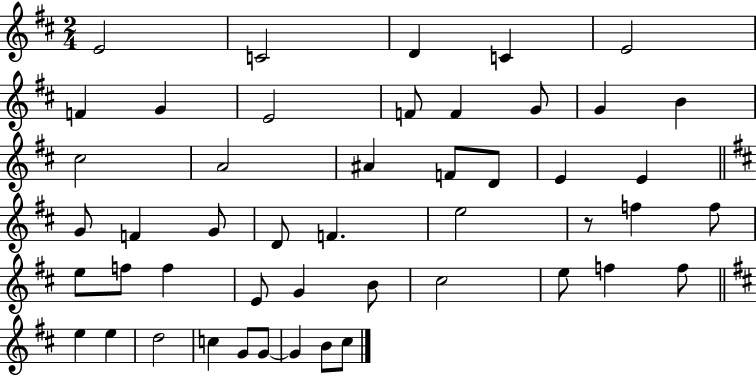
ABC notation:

X:1
T:
M:2/4
L:1/8
K:D
E4 | =C4 | D2 =C2 | E4 |
=F2 G2 | E4 | =F =F2 G | G2 B2 |
c4 | A4 | ^A2 =F D | E2 E2 ||
K:D
G =F2 G | D =F3 | e4 | z =f2 =f |
e =f =f2 | E G2 B | c4 | e =f2 =f ||
K:Bm
e2 e2 | d4 | =c2 G G- | G2 B c |]